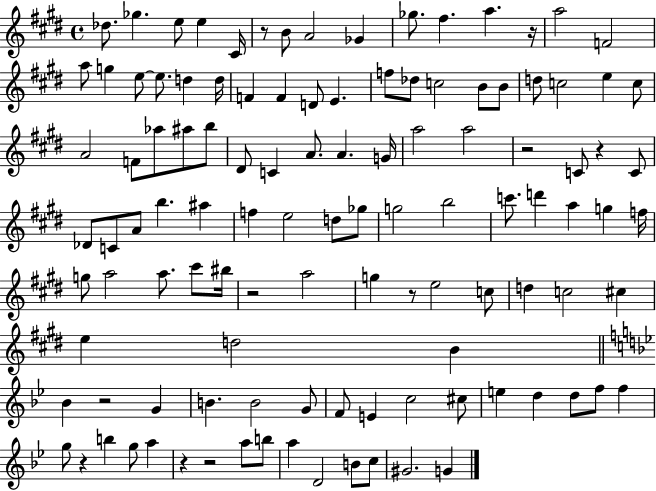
Db5/e. Gb5/q. E5/e E5/q C#4/s R/e B4/e A4/h Gb4/q Gb5/e. F#5/q. A5/q. R/s A5/h F4/h A5/e G5/q E5/e E5/e. D5/q D5/s F4/q F4/q D4/e E4/q. F5/e Db5/e C5/h B4/e B4/e D5/e C5/h E5/q C5/e A4/h F4/e Ab5/e A#5/e B5/e D#4/e C4/q A4/e. A4/q. G4/s A5/h A5/h R/h C4/e R/q C4/e Db4/e C4/e A4/e B5/q. A#5/q F5/q E5/h D5/e Gb5/e G5/h B5/h C6/e. D6/q A5/q G5/q F5/s G5/e A5/h A5/e. C#6/e B#5/s R/h A5/h G5/q R/e E5/h C5/e D5/q C5/h C#5/q E5/q D5/h B4/q Bb4/q R/h G4/q B4/q. B4/h G4/e F4/e E4/q C5/h C#5/e E5/q D5/q D5/e F5/e F5/q G5/e R/q B5/q G5/e A5/q R/q R/h A5/e B5/e A5/q D4/h B4/e C5/e G#4/h. G4/q